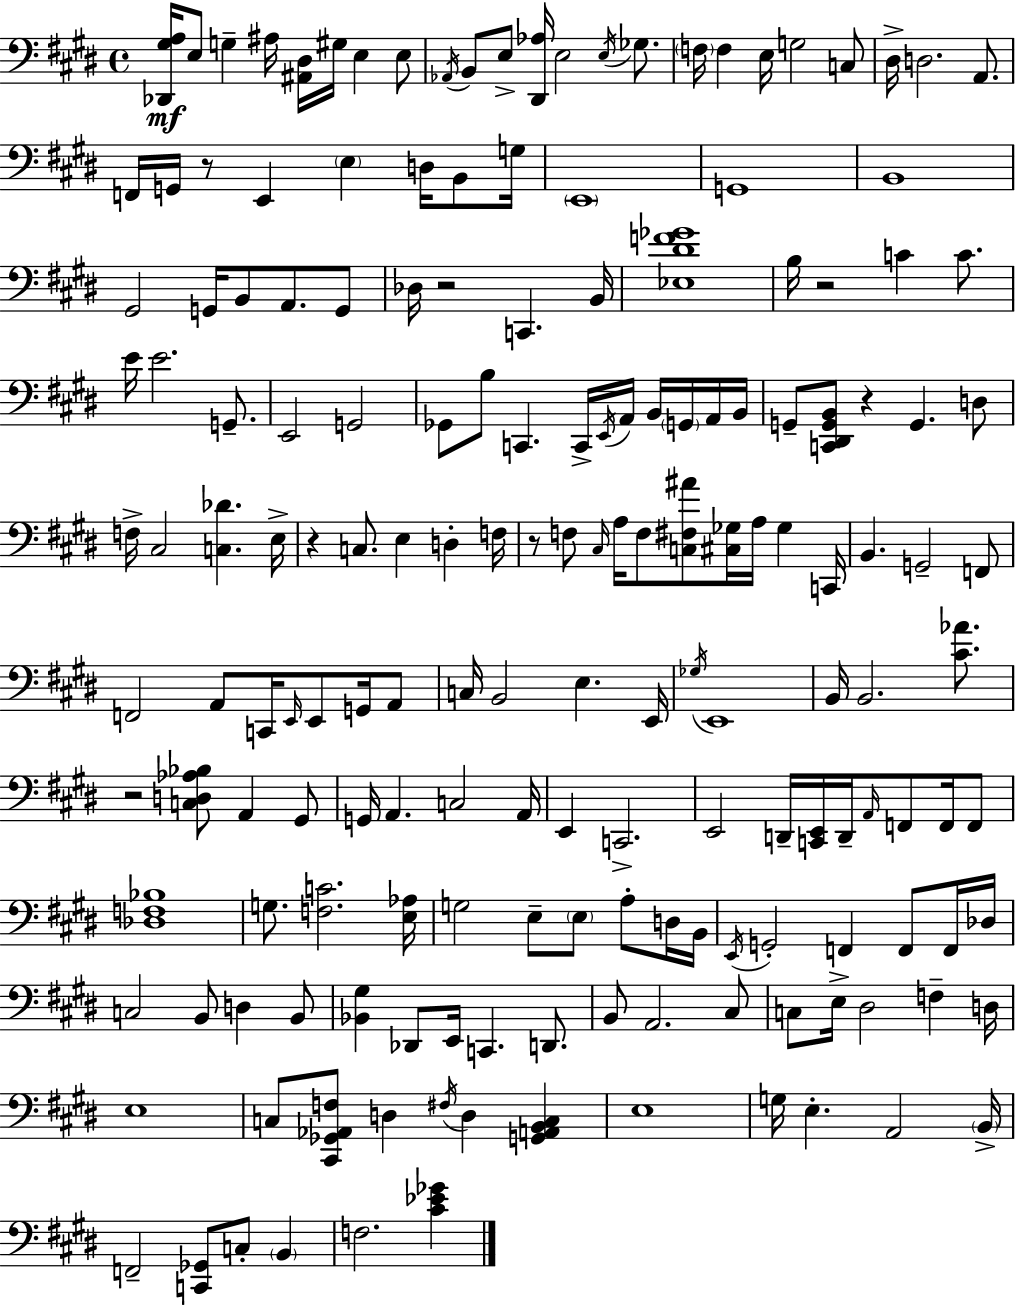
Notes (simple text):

[Db2,G#3,A3]/s E3/e G3/q A#3/s [A#2,D#3]/s G#3/s E3/q E3/e {Ab2/s} B2/e E3/e [D#2,Ab3]/s E3/h {E3/s} Gb3/e. F3/s F3/q E3/s G3/h C3/e D#3/s D3/h. A2/e. F2/s G2/s R/e E2/q E3/q D3/s B2/e G3/s E2/w G2/w B2/w G#2/h G2/s B2/e A2/e. G2/e Db3/s R/h C2/q. B2/s [Eb3,D#4,F4,Gb4]/w B3/s R/h C4/q C4/e. E4/s E4/h. G2/e. E2/h G2/h Gb2/e B3/e C2/q. C2/s {E2/s} A2/s B2/s G2/s A2/s B2/s G2/e [C2,D#2,G2,B2]/e R/q G2/q. D3/e F3/s C#3/h [C3,Db4]/q. E3/s R/q C3/e. E3/q D3/q F3/s R/e F3/e {C#3/s} A3/s F3/e [C3,F#3,A#4]/e [C#3,Gb3]/s A3/s Gb3/q C2/s B2/q. G2/h F2/e F2/h A2/e C2/s {E2/s} E2/e G2/s A2/e C3/s B2/h E3/q. E2/s {Gb3/s} E2/w B2/s B2/h. [C#4,Ab4]/e. R/h [C3,D3,Ab3,Bb3]/e A2/q G#2/e G2/s A2/q. C3/h A2/s E2/q C2/h. E2/h D2/s [C2,E2]/s D2/s {A2/s} F2/e F2/s F2/e [Db3,F3,Bb3]/w G3/e. [F3,C4]/h. [E3,Ab3]/s G3/h E3/e E3/e A3/e D3/s B2/s {E2/s} G2/h F2/q F2/e F2/s Db3/s C3/h B2/e D3/q B2/e [Bb2,G#3]/q Db2/e E2/s C2/q. D2/e. B2/e A2/h. C#3/e C3/e E3/s D#3/h F3/q D3/s E3/w C3/e [C#2,Gb2,Ab2,F3]/e D3/q {F#3/s} D3/q [G2,A2,B2,C3]/q E3/w G3/s E3/q. A2/h B2/s F2/h [C2,Gb2]/e C3/e B2/q F3/h. [C#4,Eb4,Gb4]/q